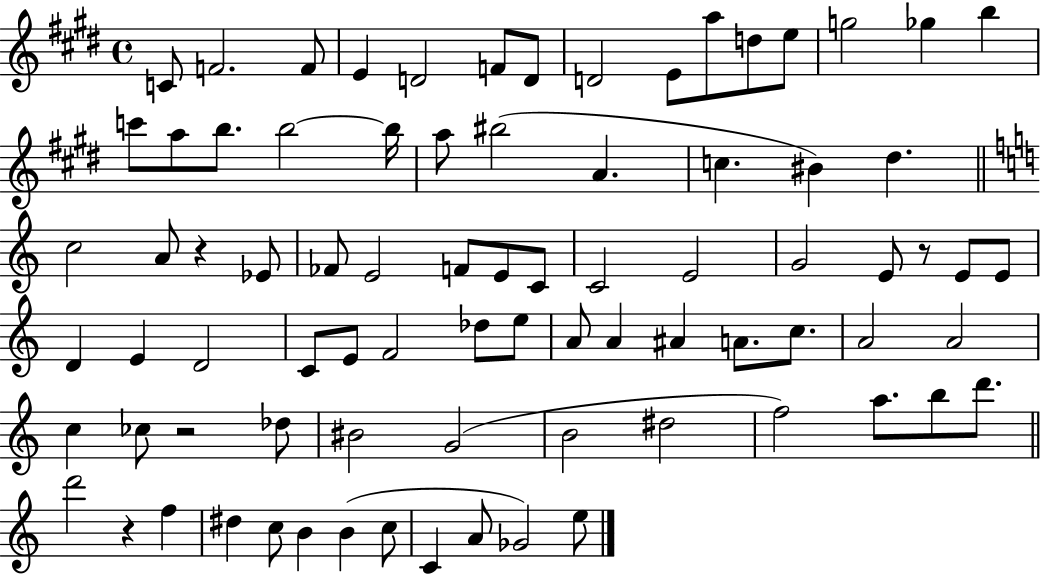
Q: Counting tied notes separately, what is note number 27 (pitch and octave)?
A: C5